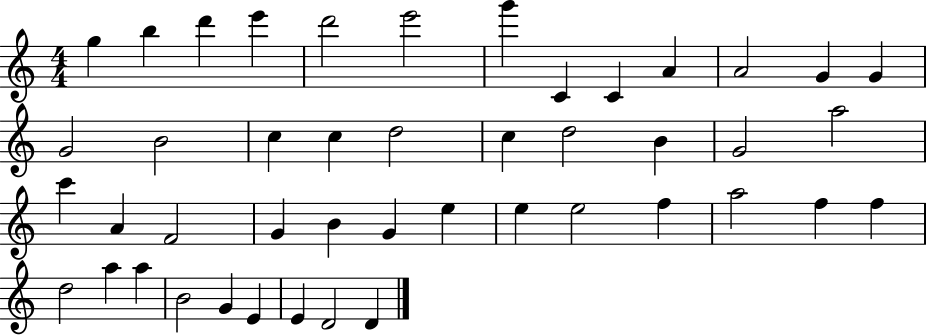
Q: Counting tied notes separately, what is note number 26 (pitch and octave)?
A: F4